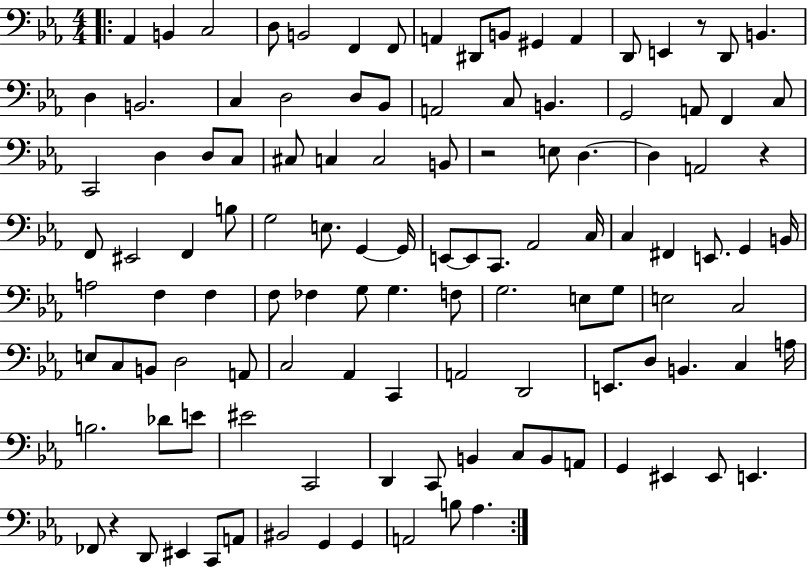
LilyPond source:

{
  \clef bass
  \numericTimeSignature
  \time 4/4
  \key ees \major
  \repeat volta 2 { \bar ".|:" aes,4 b,4 c2 | d8 b,2 f,4 f,8 | a,4 dis,8 b,8 gis,4 a,4 | d,8 e,4 r8 d,8 b,4. | \break d4 b,2. | c4 d2 d8 bes,8 | a,2 c8 b,4. | g,2 a,8 f,4 c8 | \break c,2 d4 d8 c8 | cis8 c4 c2 b,8 | r2 e8 d4.~ | d4 a,2 r4 | \break f,8 eis,2 f,4 b8 | g2 e8. g,4~ g,16 | e,8~ e,8 c,8. aes,2 c16 | c4 fis,4 e,8. g,4 b,16 | \break a2 f4 f4 | f8 fes4 g8 g4. f8 | g2. e8 g8 | e2 c2 | \break e8 c8 b,8 d2 a,8 | c2 aes,4 c,4 | a,2 d,2 | e,8. d8 b,4. c4 a16 | \break b2. des'8 e'8 | eis'2 c,2 | d,4 c,8 b,4 c8 b,8 a,8 | g,4 eis,4 eis,8 e,4. | \break fes,8 r4 d,8 eis,4 c,8 a,8 | bis,2 g,4 g,4 | a,2 b8 aes4. | }
}